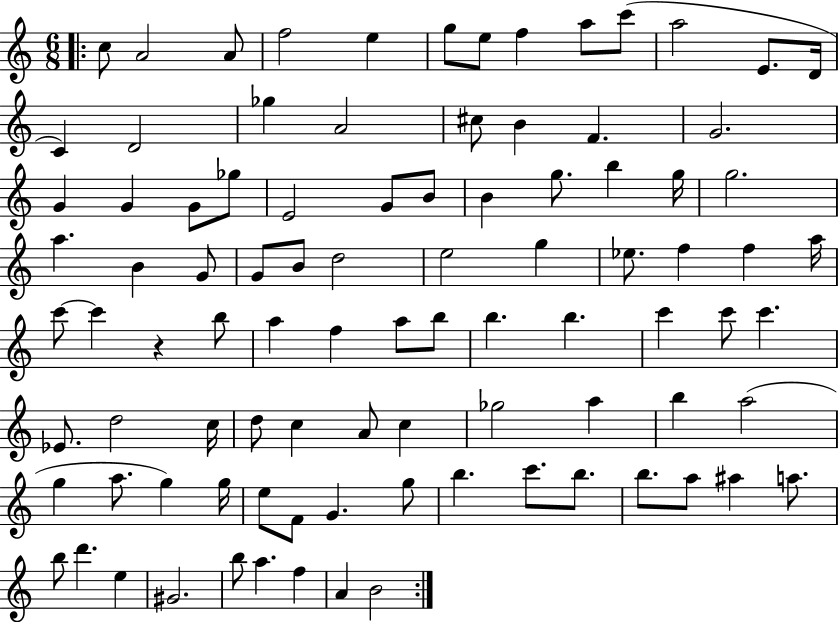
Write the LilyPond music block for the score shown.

{
  \clef treble
  \numericTimeSignature
  \time 6/8
  \key c \major
  \repeat volta 2 { \bar ".|:" c''8 a'2 a'8 | f''2 e''4 | g''8 e''8 f''4 a''8 c'''8( | a''2 e'8. d'16 | \break c'4) d'2 | ges''4 a'2 | cis''8 b'4 f'4. | g'2. | \break g'4 g'4 g'8 ges''8 | e'2 g'8 b'8 | b'4 g''8. b''4 g''16 | g''2. | \break a''4. b'4 g'8 | g'8 b'8 d''2 | e''2 g''4 | ees''8. f''4 f''4 a''16 | \break c'''8~ c'''4 r4 b''8 | a''4 f''4 a''8 b''8 | b''4. b''4. | c'''4 c'''8 c'''4. | \break ees'8. d''2 c''16 | d''8 c''4 a'8 c''4 | ges''2 a''4 | b''4 a''2( | \break g''4 a''8. g''4) g''16 | e''8 f'8 g'4. g''8 | b''4. c'''8. b''8. | b''8. a''8 ais''4 a''8. | \break b''8 d'''4. e''4 | gis'2. | b''8 a''4. f''4 | a'4 b'2 | \break }
}